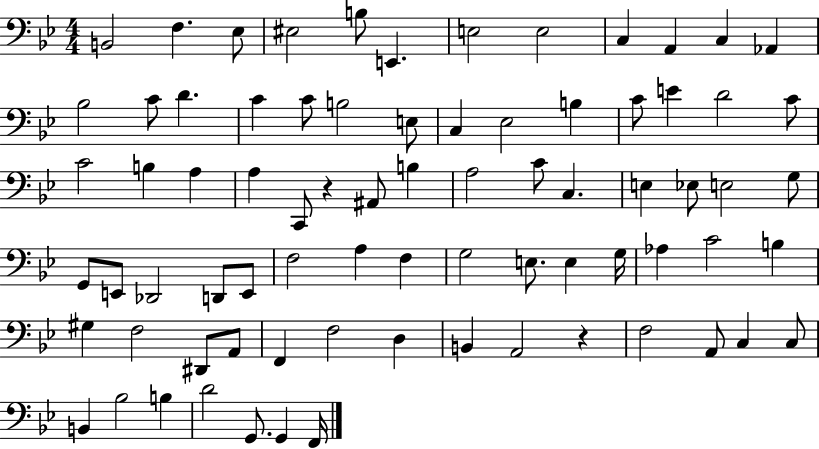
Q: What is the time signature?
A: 4/4